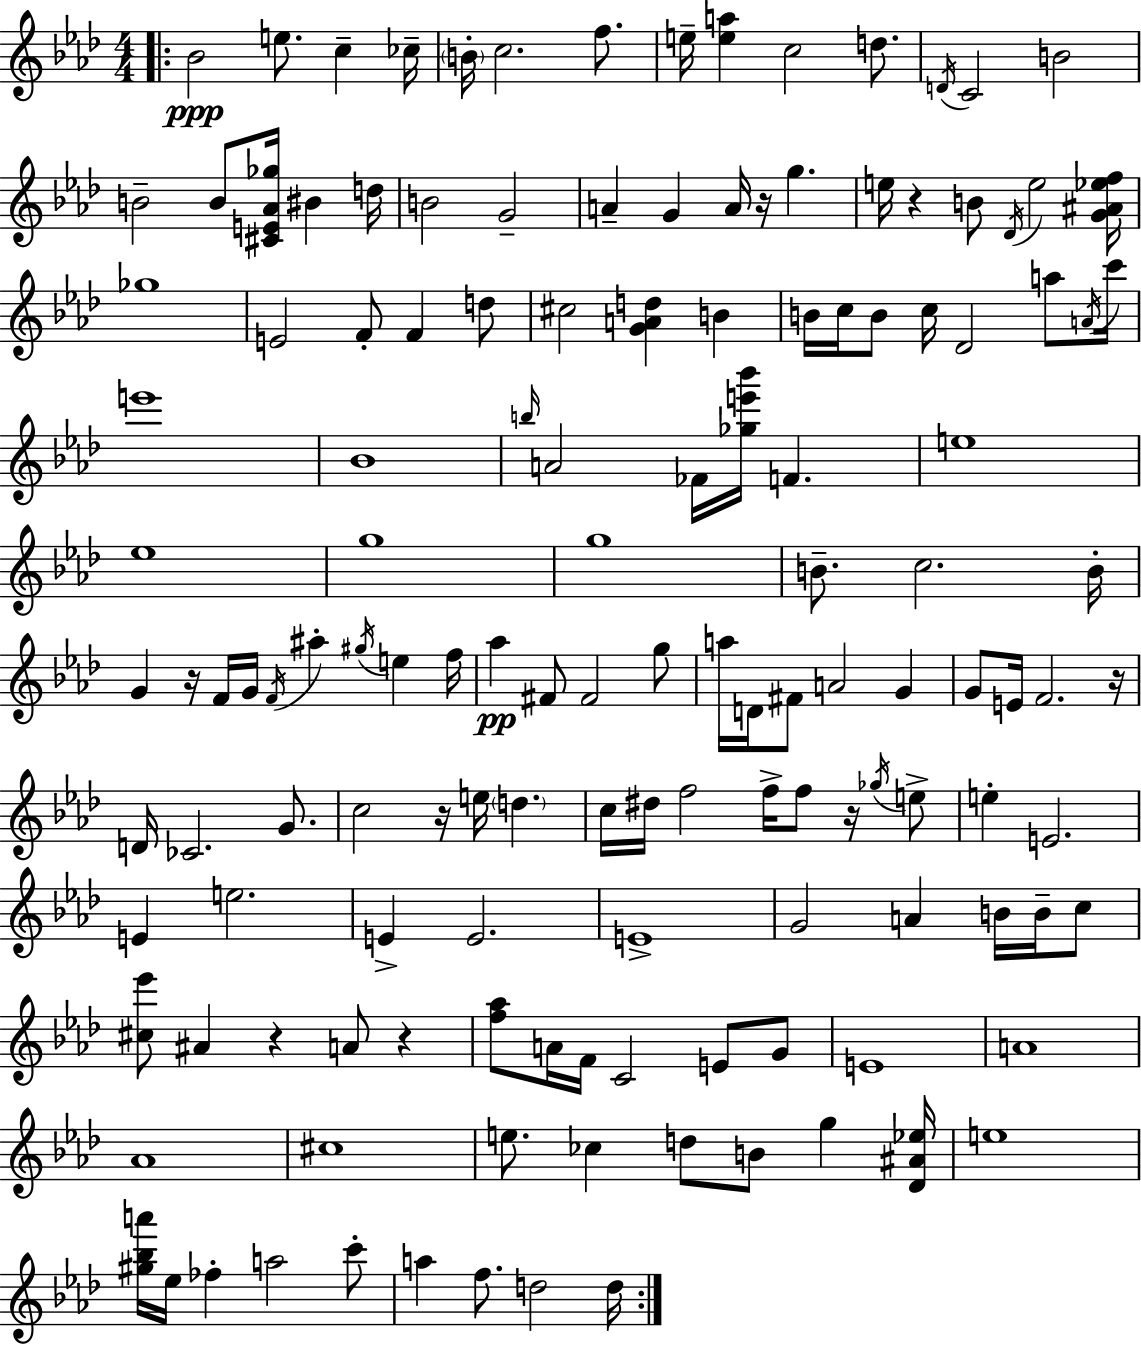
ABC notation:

X:1
T:
M:4/4
L:1/8
K:Ab
|: !ppp!B4 =e3/2 !tenuto!c2 !tenuto!_c/2 | .=B/2 c6 f3/2 | !tenuto!=e/2 [=e=a]2 c4 =d3/2 | {/=D/2} C4 =B4 |
!tenuto!=B4 =B [^C=EA_g]/2 ^B2 =d/2 | =B4 !tenuto!G4 | !tenuto!=A2 G2 =A/2 z/2 g3 | =e/2 z2 =B {/D/2} =e4 [G^A_ef]/2 |
_g8 | =E4 .F F2 =d | ^c4 [G=A=d]2 =B2 | =B/2 c/2 =B c/2 D4 =a {/=A/2} c'/2 |
=e'8 | B8 | {=b/2} =A4 _F/2 [_g=e'_b']/2 =F3 | =e8 |
e8 | g8 | g8 | !tenuto!=B3/2 c6 .=B/2 |
G2 z/2 F/2 G/2 {/F/2} .^a2 {/^g/2} =e2 f/2 | !pp!a2 ^F ^F4 g | =a/2 =D/2 ^F =A4 G2 | G =E/2 F6 z/2 |
=D/2 _C6 G3/2 | c4 z/2 =e/2 =d3 | c/2 ^d/2 f4 !accent!f/2 f z/2 {/_g/2} !accent!=e | .=e2 =E6 |
=E2 =e6 | !accent!=E2 =E6 | !accent!=E8 | G4 =A2 =B/2 !tenuto!=B/2 c |
[^ce'] ^A2 z2 =A z2 | [fa] =A/2 F/2 C4 =E G | =E8 | =A8 |
A8 | ^c8 | =e3/2 _c2 =d =B g2 [_D^A_e]/2 | =e8 |
[^gb=a']/2 e/2 ._f2 =a4 .c' | =a2 f3/2 =d4 =d/2 :|